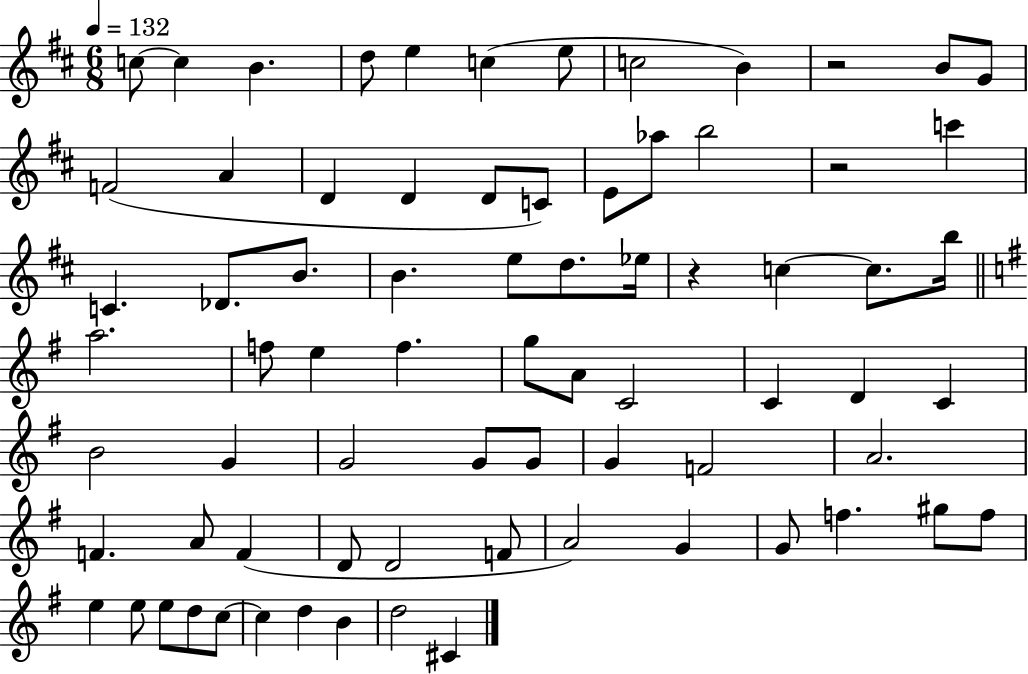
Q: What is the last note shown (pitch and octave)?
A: C#4